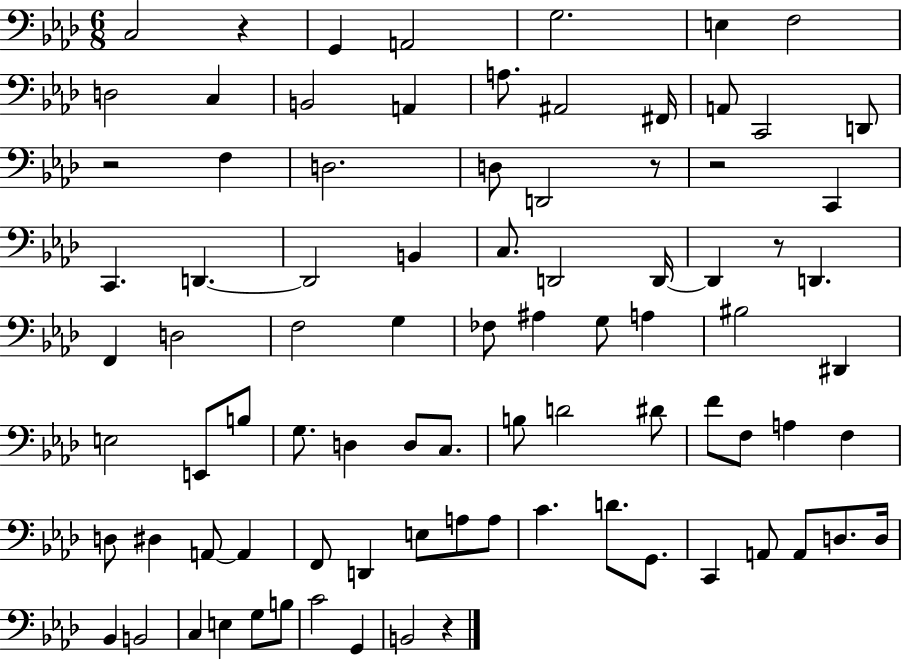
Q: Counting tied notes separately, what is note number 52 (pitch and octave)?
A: F3